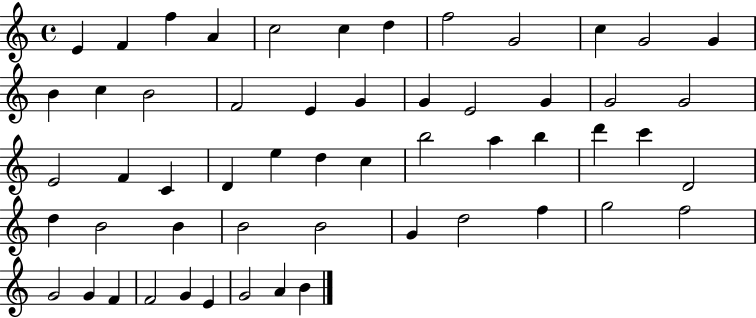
E4/q F4/q F5/q A4/q C5/h C5/q D5/q F5/h G4/h C5/q G4/h G4/q B4/q C5/q B4/h F4/h E4/q G4/q G4/q E4/h G4/q G4/h G4/h E4/h F4/q C4/q D4/q E5/q D5/q C5/q B5/h A5/q B5/q D6/q C6/q D4/h D5/q B4/h B4/q B4/h B4/h G4/q D5/h F5/q G5/h F5/h G4/h G4/q F4/q F4/h G4/q E4/q G4/h A4/q B4/q